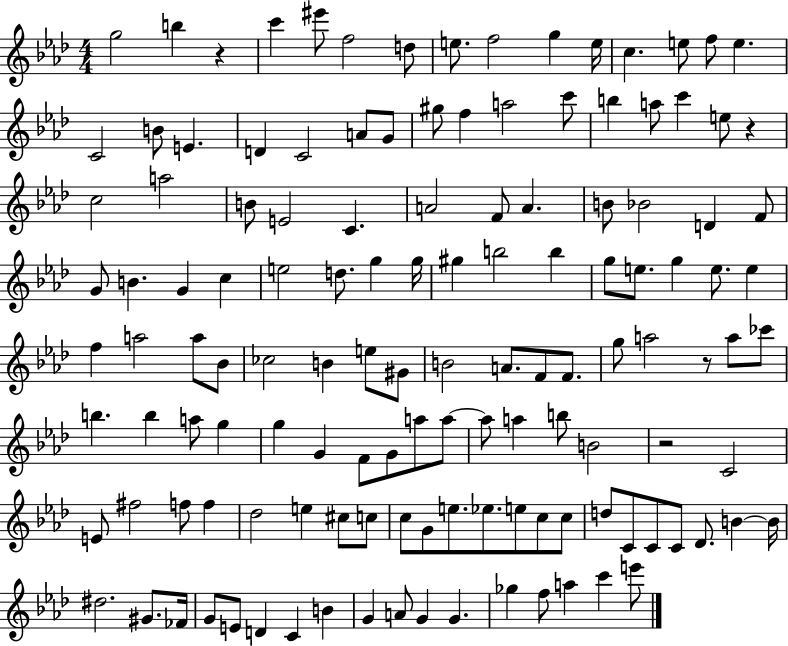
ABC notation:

X:1
T:
M:4/4
L:1/8
K:Ab
g4 =b2 z2 | c'2 ^e' f4 =d | =e3/2 f4 g2 =e/2 | c3 =e f =e3 |
C4 =B =E3 | =D2 C4 =A G | ^g f2 =a4 c' | =b2 =a c'2 =e z2 |
c4 =a4 | =B =E4 C3 | =A4 F =A3 | =B _B4 =D2 F |
G =B3 G2 c2 | =e4 =d3/2 g2 g/2 | ^g2 =b4 =b2 | g =e3/2 g2 =e3/2 =e2 |
f2 =a4 =a B | _c4 =B2 =e ^G | =B4 =A3/2 F F3/2 | g =a4 z =a _c' |
=b3 =b2 =a g2 | g2 G2 F G =a =a- | =a =a2 =b =B4 | z4 C4 |
=E ^f4 =f =f2 | d4 =e2 ^c =c | c G =e3/2 _e3/2 =e c c | =d C C C _D3/2 =B2- =B/2 |
^d6 ^G3/2 _F/2 | G =E =D2 C2 =B2 | G2 =A G2 G3 | _g2 f =a2 c'2 =e' |]